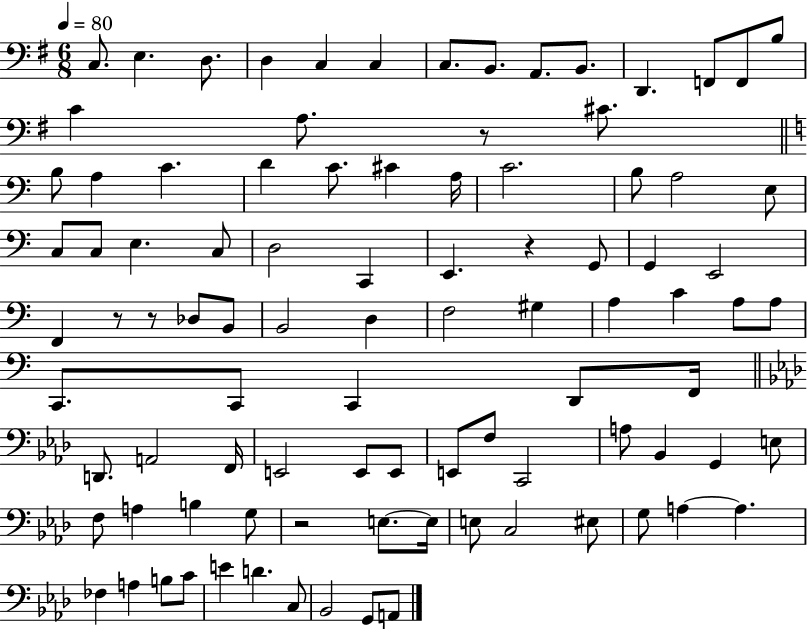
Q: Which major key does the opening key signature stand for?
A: G major